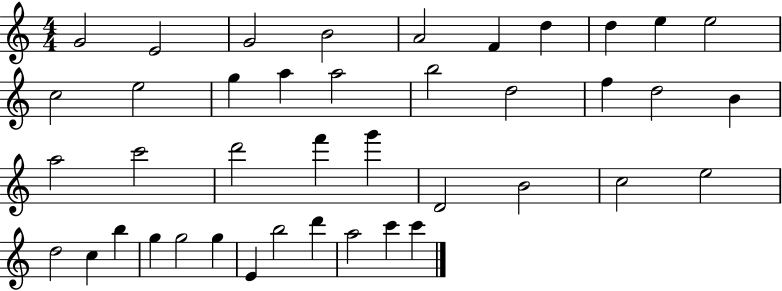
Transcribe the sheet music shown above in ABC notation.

X:1
T:
M:4/4
L:1/8
K:C
G4 E4 | G4 B4 | A4 F2 d2 | d2 e2 e4 |
c4 e4 | g2 a2 a4 | b4 d4 | f2 d4 B2 |
a4 c'4 | d'4 f'2 g'2 | D4 B4 | c4 e4 |
d4 c2 b2 | g2 g4 g2 | E2 b4 d'2 | a4 c'2 c'2 |]